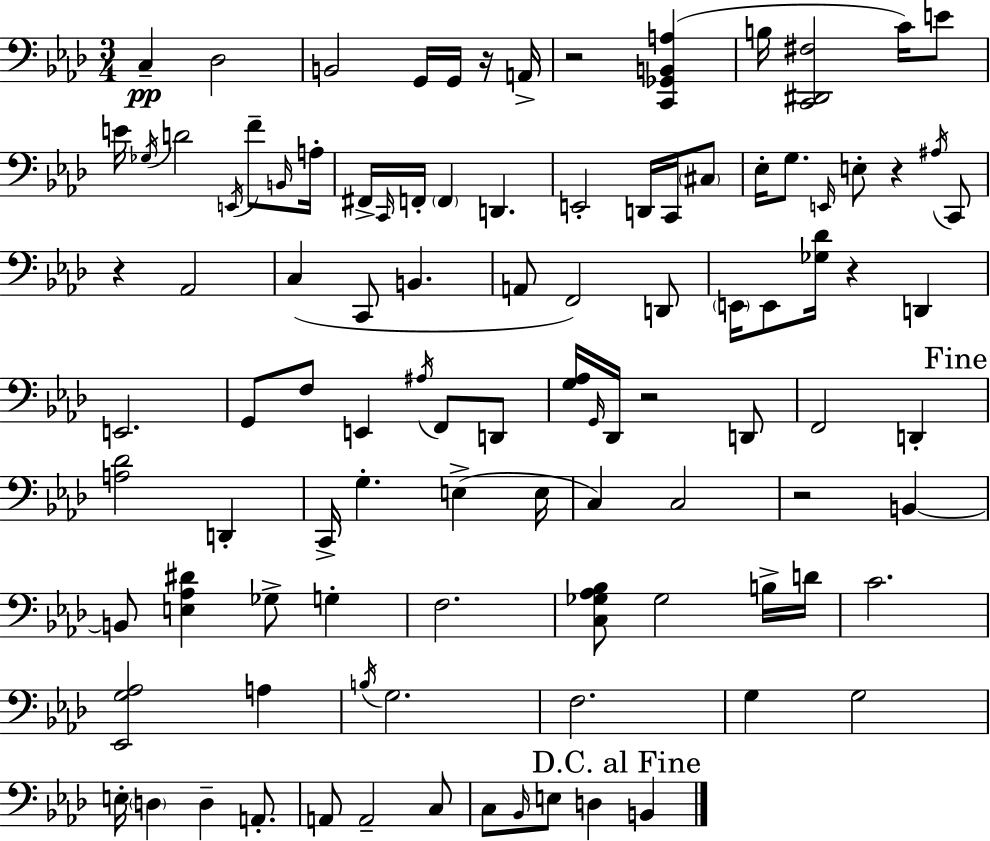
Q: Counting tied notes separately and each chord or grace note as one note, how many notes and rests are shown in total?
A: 102